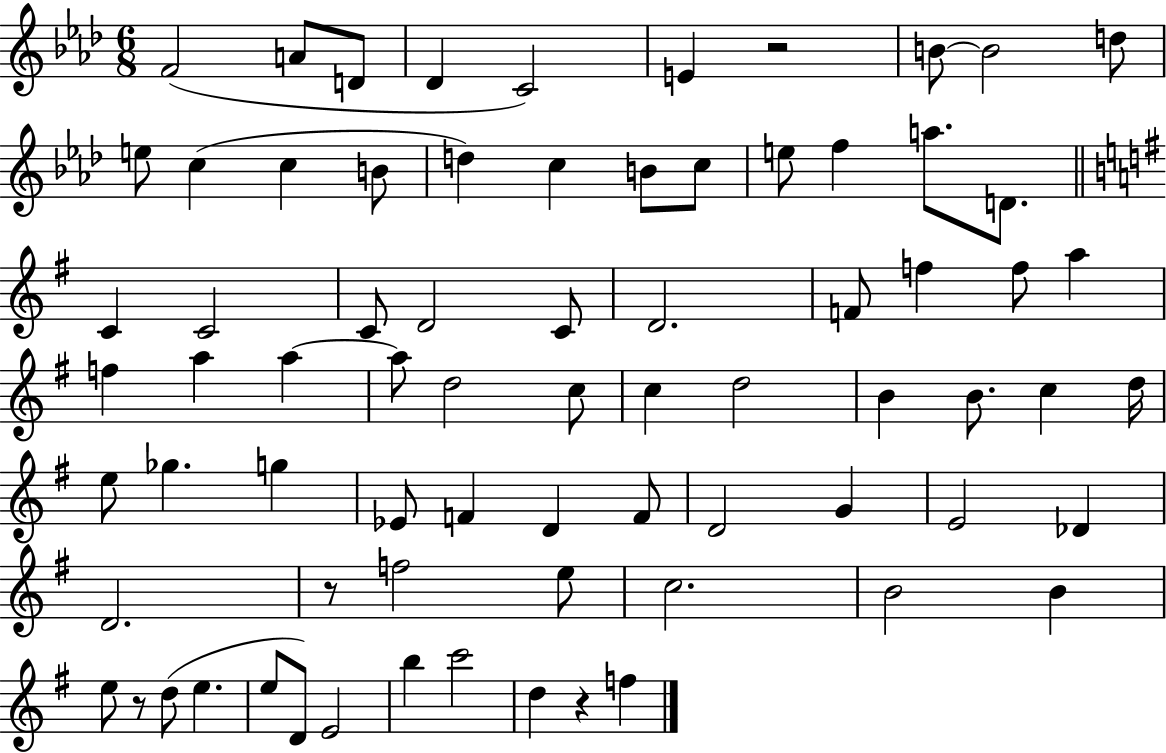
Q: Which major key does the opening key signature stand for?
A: Ab major